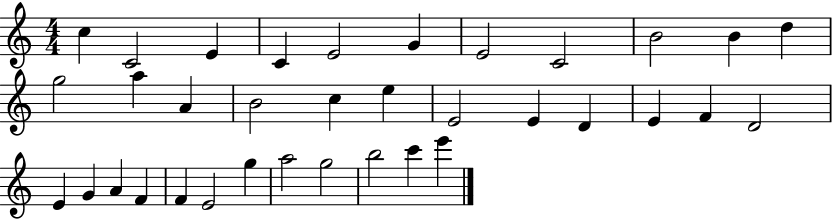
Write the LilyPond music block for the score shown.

{
  \clef treble
  \numericTimeSignature
  \time 4/4
  \key c \major
  c''4 c'2 e'4 | c'4 e'2 g'4 | e'2 c'2 | b'2 b'4 d''4 | \break g''2 a''4 a'4 | b'2 c''4 e''4 | e'2 e'4 d'4 | e'4 f'4 d'2 | \break e'4 g'4 a'4 f'4 | f'4 e'2 g''4 | a''2 g''2 | b''2 c'''4 e'''4 | \break \bar "|."
}